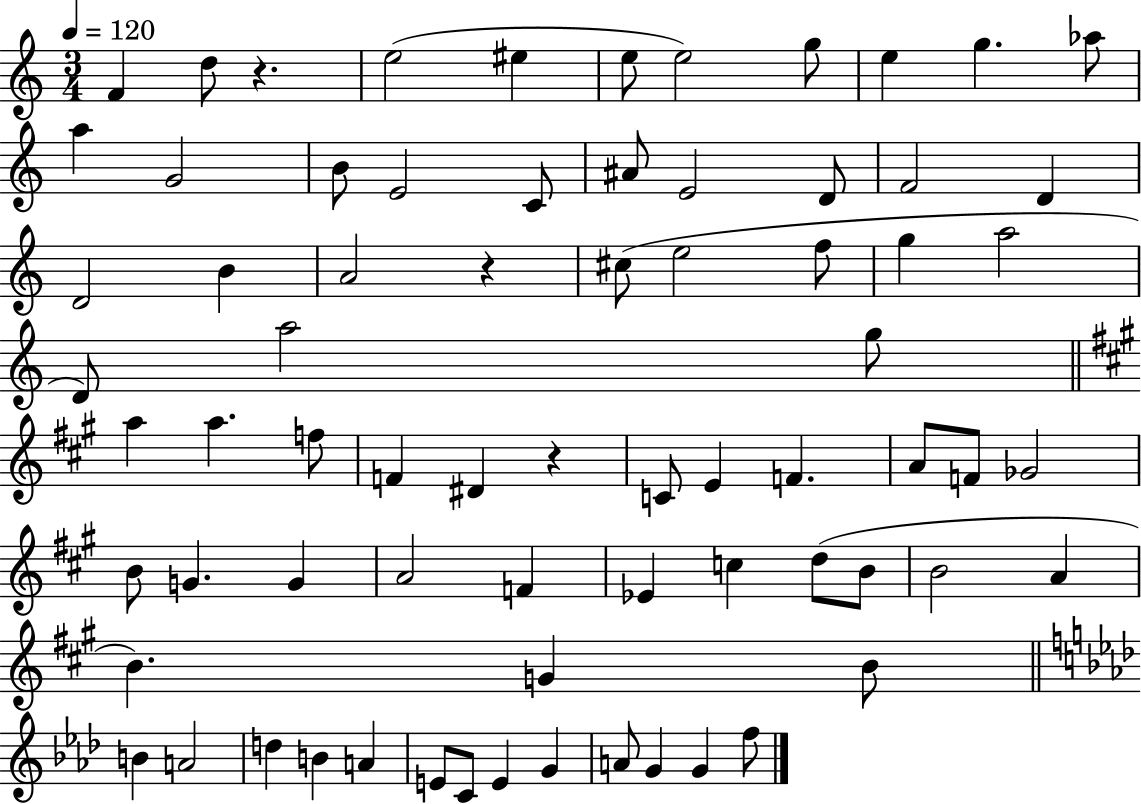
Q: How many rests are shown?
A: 3